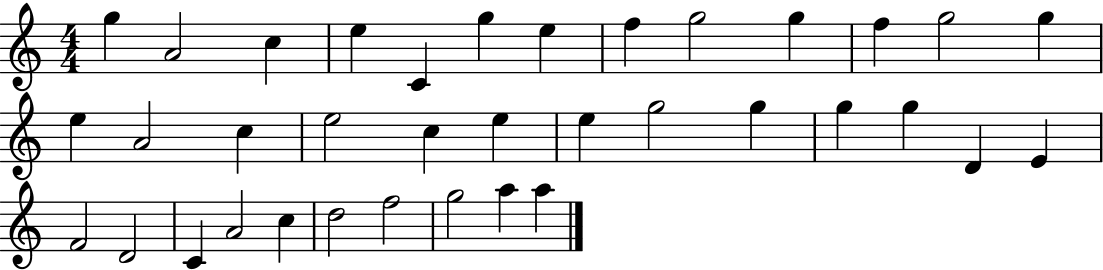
G5/q A4/h C5/q E5/q C4/q G5/q E5/q F5/q G5/h G5/q F5/q G5/h G5/q E5/q A4/h C5/q E5/h C5/q E5/q E5/q G5/h G5/q G5/q G5/q D4/q E4/q F4/h D4/h C4/q A4/h C5/q D5/h F5/h G5/h A5/q A5/q